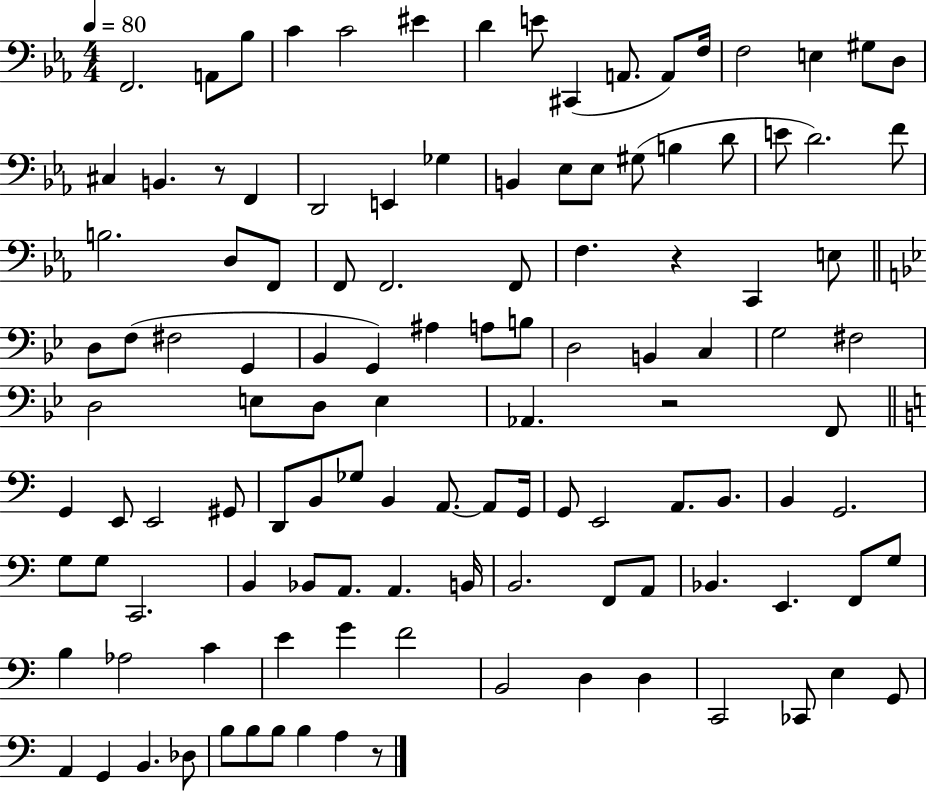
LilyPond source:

{
  \clef bass
  \numericTimeSignature
  \time 4/4
  \key ees \major
  \tempo 4 = 80
  f,2. a,8 bes8 | c'4 c'2 eis'4 | d'4 e'8 cis,4( a,8. a,8) f16 | f2 e4 gis8 d8 | \break cis4 b,4. r8 f,4 | d,2 e,4 ges4 | b,4 ees8 ees8 gis8( b4 d'8 | e'8 d'2.) f'8 | \break b2. d8 f,8 | f,8 f,2. f,8 | f4. r4 c,4 e8 | \bar "||" \break \key g \minor d8 f8( fis2 g,4 | bes,4 g,4) ais4 a8 b8 | d2 b,4 c4 | g2 fis2 | \break d2 e8 d8 e4 | aes,4. r2 f,8 | \bar "||" \break \key a \minor g,4 e,8 e,2 gis,8 | d,8 b,8 ges8 b,4 a,8.~ a,8 g,16 | g,8 e,2 a,8. b,8. | b,4 g,2. | \break g8 g8 c,2. | b,4 bes,8 a,8. a,4. b,16 | b,2. f,8 a,8 | bes,4. e,4. f,8 g8 | \break b4 aes2 c'4 | e'4 g'4 f'2 | b,2 d4 d4 | c,2 ces,8 e4 g,8 | \break a,4 g,4 b,4. des8 | b8 b8 b8 b4 a4 r8 | \bar "|."
}